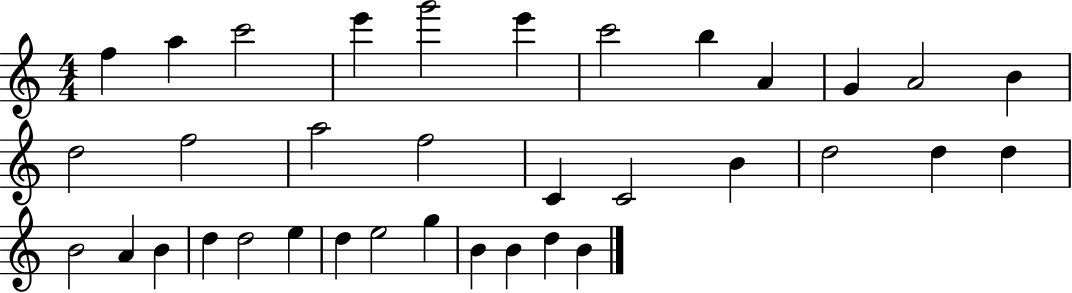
X:1
T:
M:4/4
L:1/8
K:C
f2 a2 c'4 | e'2 g'4 e'2 | c'4 b2 A2 | G2 A4 B2 |
d4 f4 | a4 f4 | C2 C4 B2 | d4 d2 d2 |
B4 A2 B2 | d2 d4 e2 | d2 e4 g2 | B2 B2 d2 B2 |]